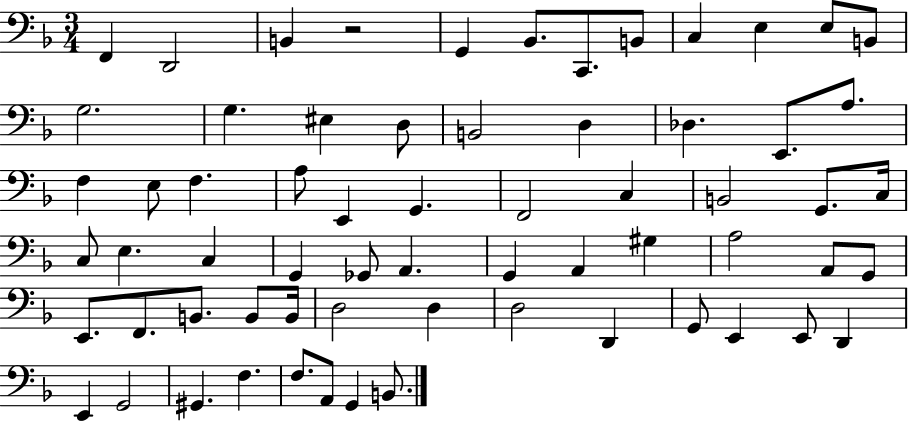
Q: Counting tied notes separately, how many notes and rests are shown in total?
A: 65